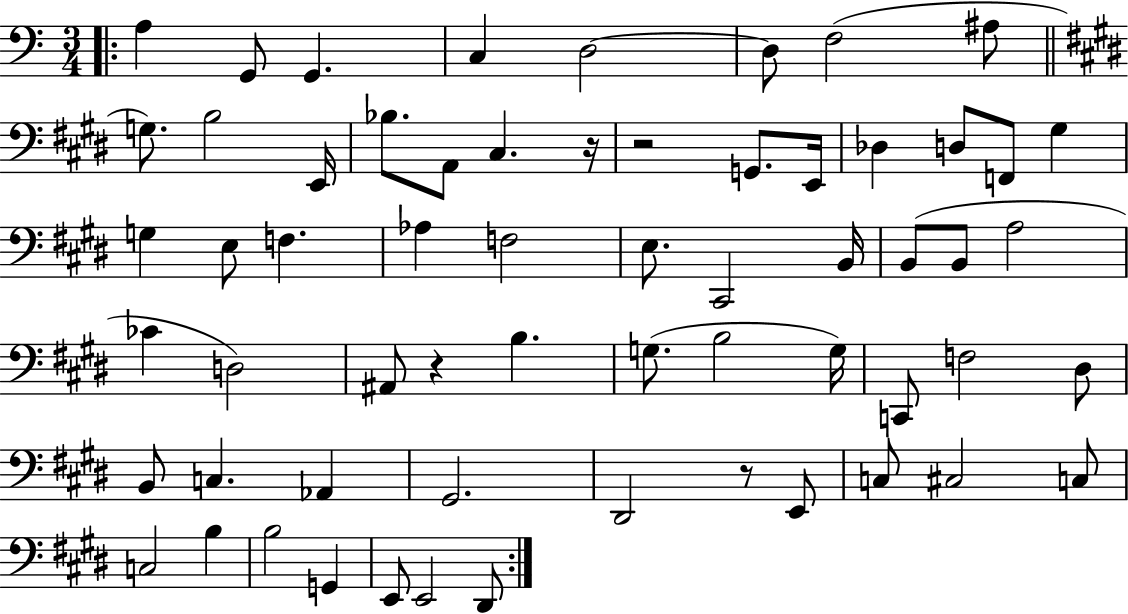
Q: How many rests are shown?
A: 4